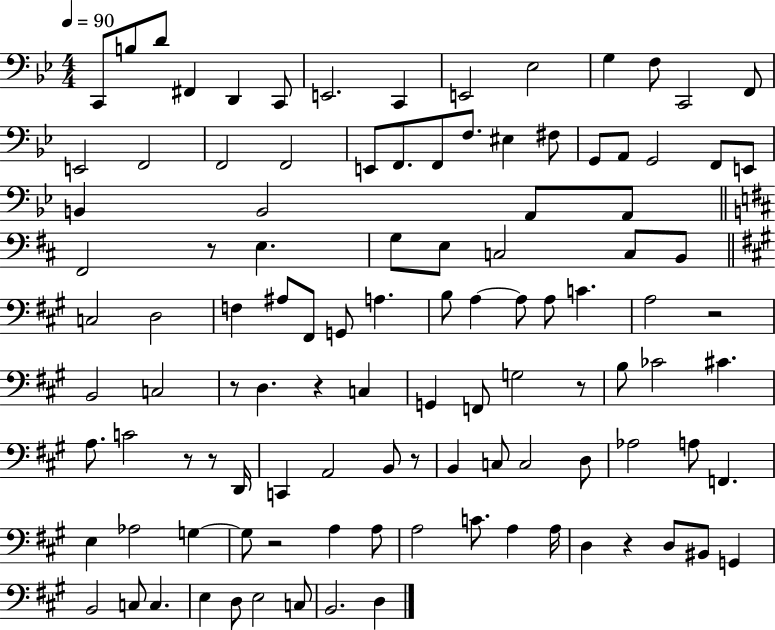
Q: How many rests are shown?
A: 10